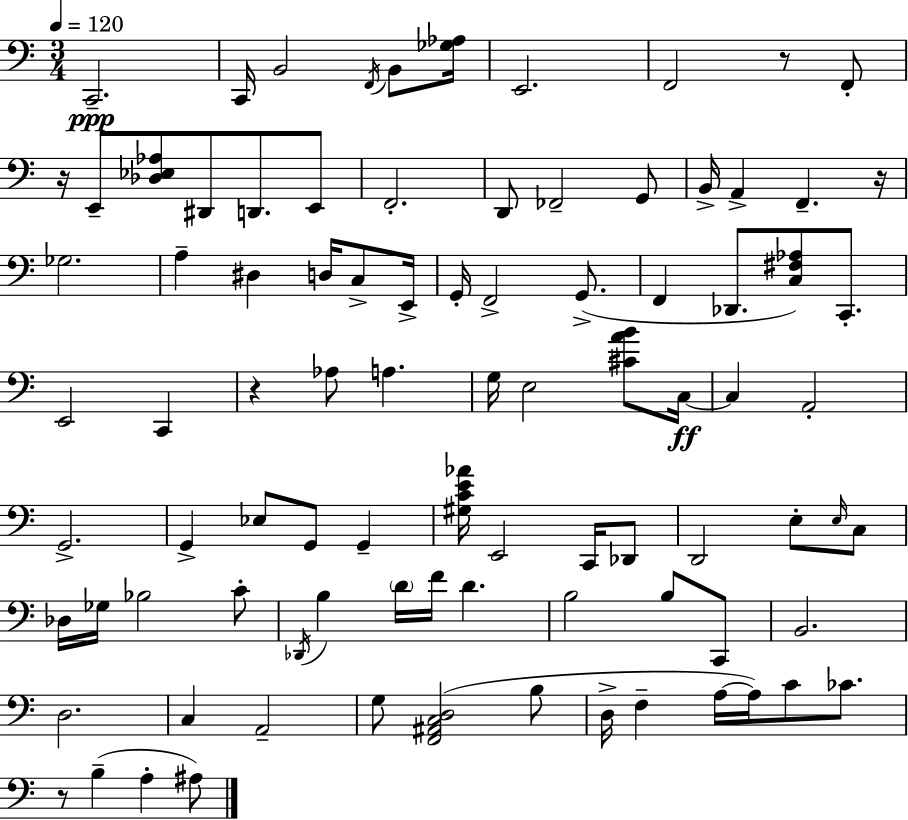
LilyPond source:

{
  \clef bass
  \numericTimeSignature
  \time 3/4
  \key c \major
  \tempo 4 = 120
  c,2.--\ppp | c,16 b,2 \acciaccatura { f,16 } b,8 <ges aes>16 | e,2. | f,2 r8 f,8-. | \break r16 e,8-- <des ees aes>8 dis,8 d,8. e,8 | f,2.-. | d,8 fes,2-- g,8 | b,16-> a,4-> f,4.-- r16 | \break ges2. | a4-- dis4 d16 c8-> e,16-> | g,16-. f,2-> g,8.->( | f,4 des,8. <c fis aes>8) c,8.-. | \break e,2 c,4 | r4 aes8 a4. | g16 e2 <cis' a' b'>8 c16~\ff | c4 a,2-. | \break g,2.-> | g,4-> ees8 g,8 g,4-- | <gis c' e' aes'>16 e,2 c,16 des,8 | d,2 e8-. \grace { e16 } c8 | \break des16 ges16 bes2 c'8-. | \acciaccatura { des,16 } b4 \parenthesize d'16 f'16 d'4. | b2 b8 c,8 | b,2. | \break d2. | c4 a,2-- | g8 <f, ais, c d>2( b8 | d16-> f4-- a16~ a16) c'8 ces'8. | \break r8 b4--( a4-. ais8) | \bar "|."
}